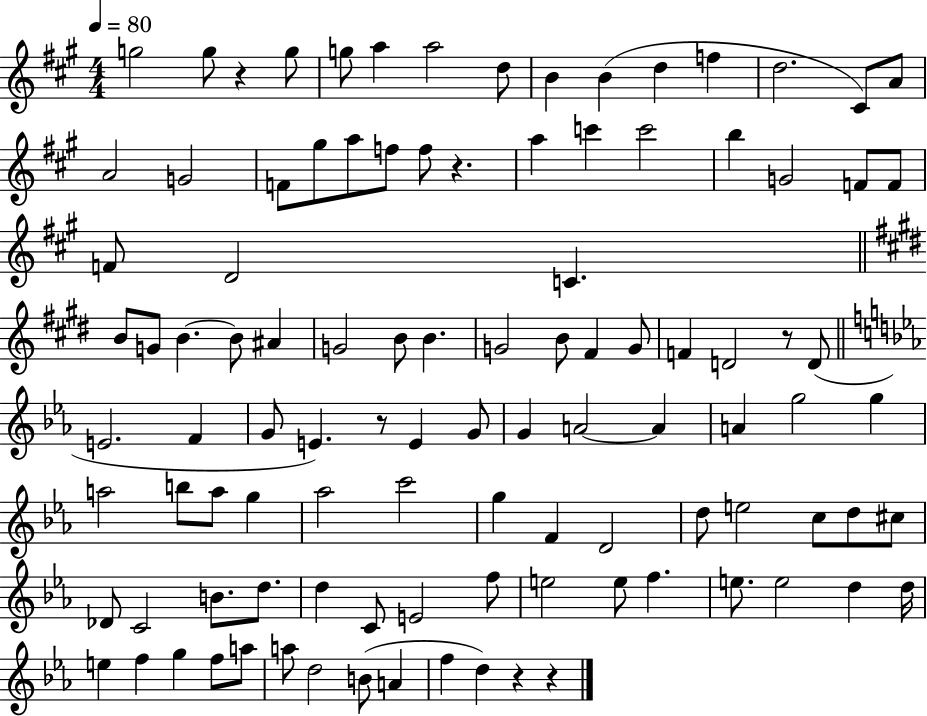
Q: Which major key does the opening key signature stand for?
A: A major